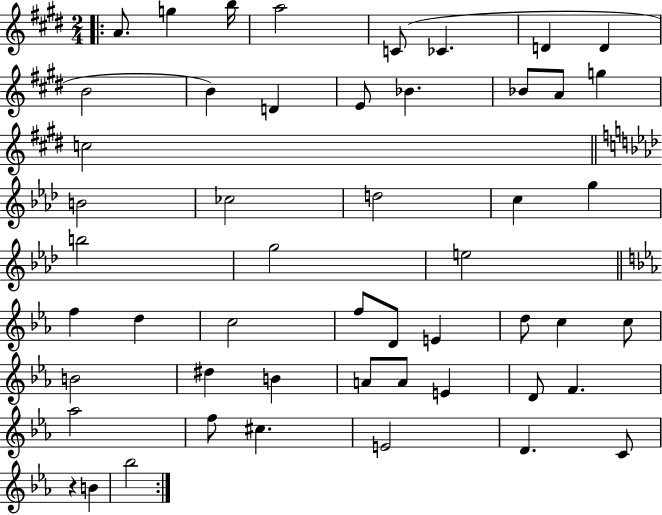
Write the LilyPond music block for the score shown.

{
  \clef treble
  \numericTimeSignature
  \time 2/4
  \key e \major
  \repeat volta 2 { \bar ".|:" a'8. g''4 b''16 | a''2 | c'8( ces'4. | d'4 d'4 | \break b'2 | b'4) d'4 | e'8 bes'4. | bes'8 a'8 g''4 | \break c''2 | \bar "||" \break \key f \minor b'2 | ces''2 | d''2 | c''4 g''4 | \break b''2 | g''2 | e''2 | \bar "||" \break \key c \minor f''4 d''4 | c''2 | f''8 d'8 e'4 | d''8 c''4 c''8 | \break b'2 | dis''4 b'4 | a'8 a'8 e'4 | d'8 f'4. | \break aes''2 | f''8 cis''4. | e'2 | d'4. c'8 | \break r4 b'4 | bes''2 | }
}